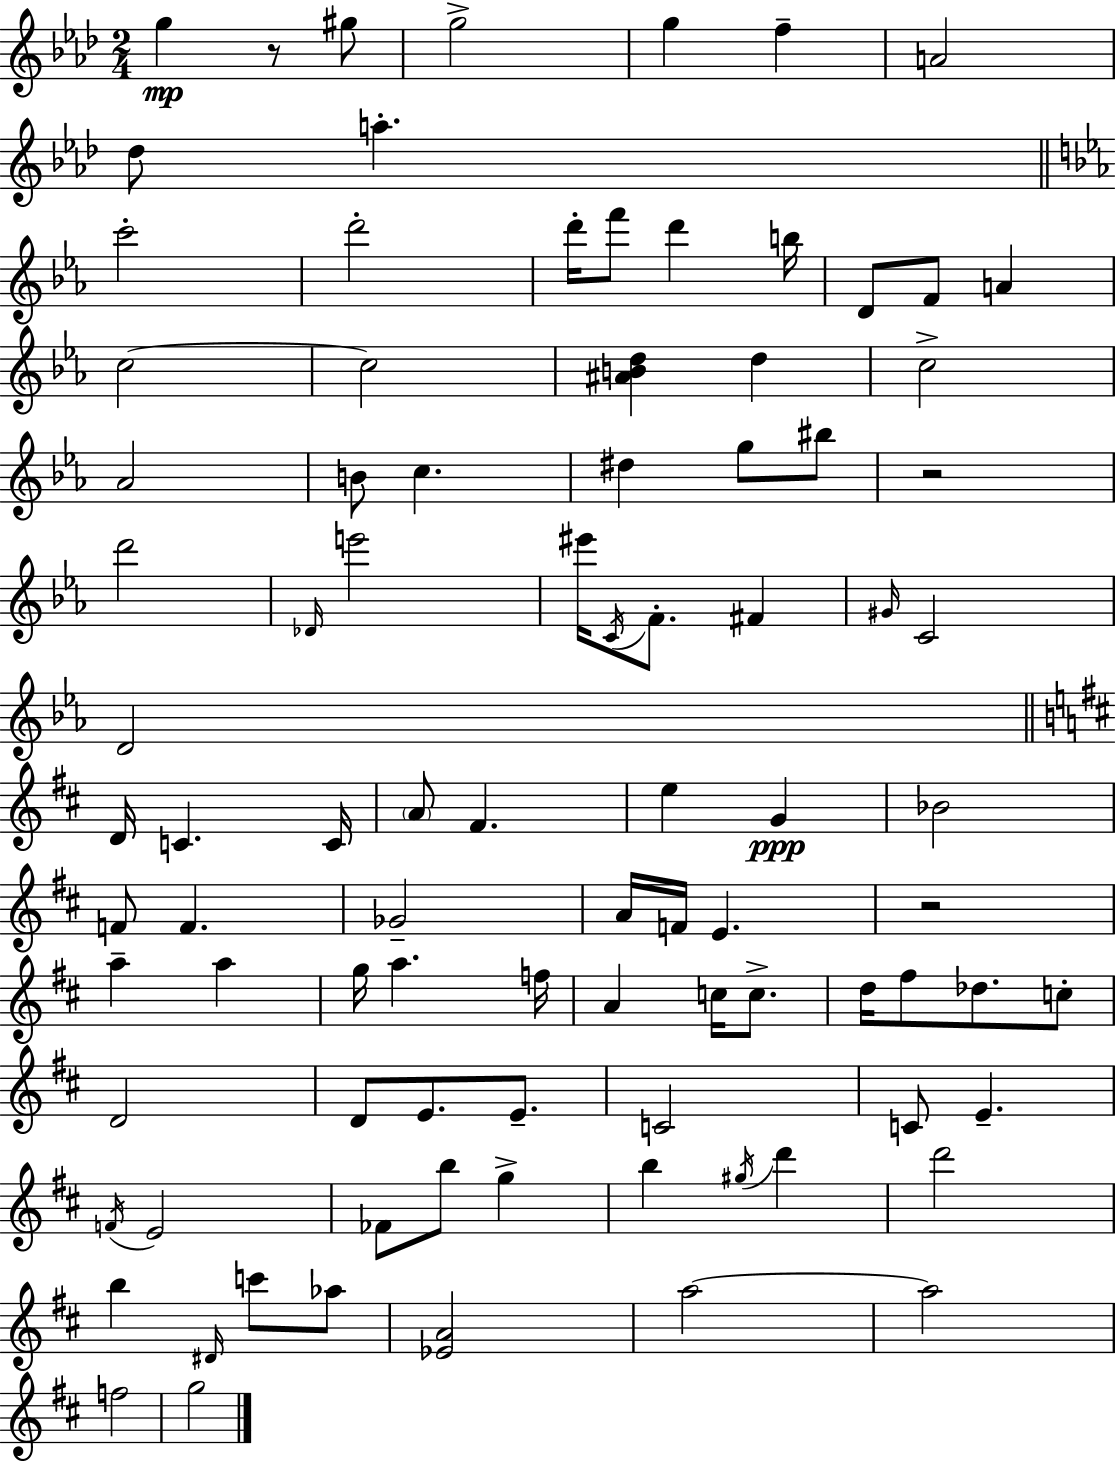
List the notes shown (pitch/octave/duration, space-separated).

G5/q R/e G#5/e G5/h G5/q F5/q A4/h Db5/e A5/q. C6/h D6/h D6/s F6/e D6/q B5/s D4/e F4/e A4/q C5/h C5/h [A#4,B4,D5]/q D5/q C5/h Ab4/h B4/e C5/q. D#5/q G5/e B#5/e R/h D6/h {Db4/s} E6/h E#6/s {C4/s} F4/e. F#4/q {G#4/s} C4/h D4/h D4/s C4/q. C4/s A4/e F#4/q. E5/q G4/q Bb4/h F4/e F4/q. Gb4/h A4/s F4/s E4/q. R/h A5/q A5/q G5/s A5/q. F5/s A4/q C5/s C5/e. D5/s F#5/e Db5/e. C5/e D4/h D4/e E4/e. E4/e. C4/h C4/e E4/q. {F4/s} E4/h Fb4/e B5/e G5/q B5/q {G#5/s} D6/q D6/h B5/q {D#4/s} C6/e Ab5/e [Eb4,A4]/h A5/h A5/h F5/h G5/h